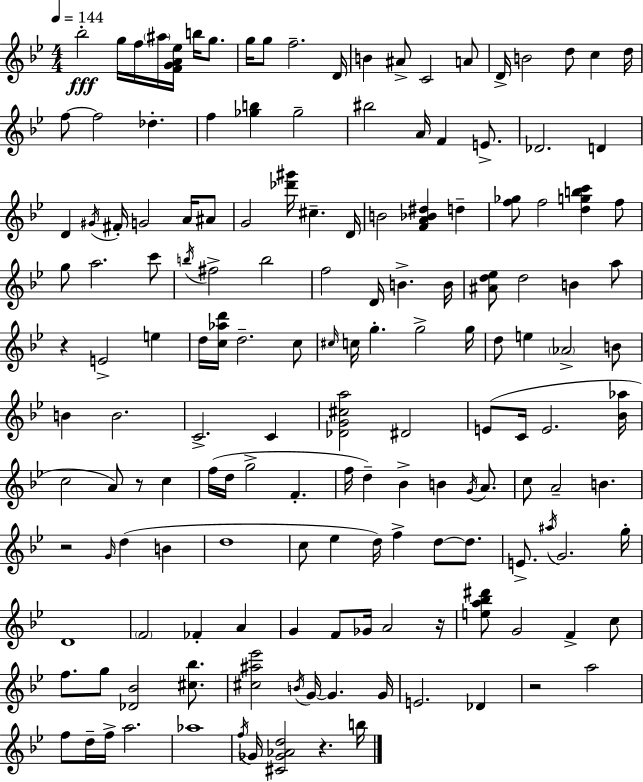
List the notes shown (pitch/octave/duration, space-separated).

Bb5/h G5/s F5/s A#5/s [F4,G4,A4,Eb5]/s B5/s G5/e. G5/s G5/e F5/h. D4/s B4/q A#4/e C4/h A4/e D4/s B4/h D5/e C5/q D5/s F5/e F5/h Db5/q. F5/q [Gb5,B5]/q Gb5/h B#5/h A4/s F4/q E4/e. Db4/h. D4/q D4/q {G#4/s} F#4/s G4/h A4/s A#4/e G4/h [Db6,G#6]/s C#5/q. D4/s B4/h [F4,A4,Bb4,D#5]/q D5/q [F5,Gb5]/e F5/h [D5,G5,B5,C6]/q F5/e G5/e A5/h. C6/e {B5/s} F#5/h B5/h F5/h D4/s B4/q. B4/s [A#4,D5,Eb5]/e D5/h B4/q A5/e R/q E4/h E5/q D5/s [C5,Ab5,D6]/s D5/h. C5/e {C#5/s} C5/s G5/q. G5/h G5/s D5/e E5/q Ab4/h B4/e B4/q B4/h. C4/h. C4/q [Db4,G4,C#5,A5]/h D#4/h E4/e C4/s E4/h. [Bb4,Ab5]/s C5/h A4/e R/e C5/q F5/s D5/s G5/h F4/q. F5/s D5/q Bb4/q B4/q {G4/s} A4/e. C5/e A4/h B4/q. R/h {G4/s} D5/q B4/q D5/w C5/e Eb5/q D5/s F5/q D5/e D5/e. E4/e. {A#5/s} G4/h. G5/s D4/w F4/h Fb4/q A4/q G4/q F4/e Gb4/s A4/h R/s [E5,A5,Bb5,D#6]/e G4/h F4/q C5/e F5/e. G5/e [Db4,Bb4]/h [C#5,Bb5]/e. [C#5,A#5,Eb6]/h {B4/s} G4/s G4/q. G4/s E4/h. Db4/q R/h A5/h F5/e D5/s F5/s A5/h. Ab5/w {F5/s} Gb4/s [C#4,Gb4,Ab4,D5]/h R/q. B5/s